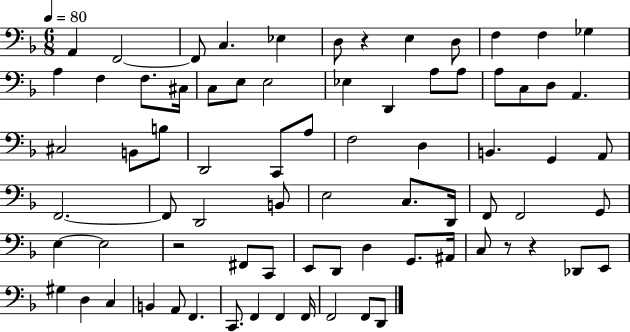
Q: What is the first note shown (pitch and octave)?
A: A2